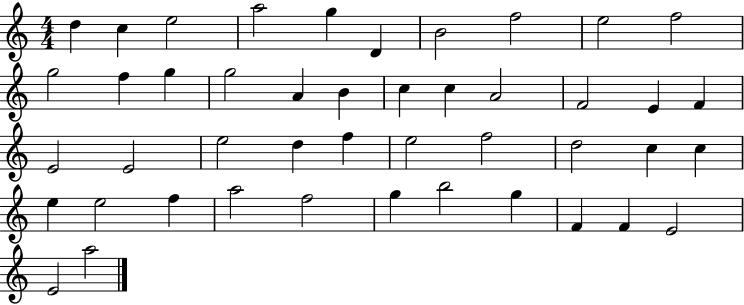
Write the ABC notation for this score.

X:1
T:
M:4/4
L:1/8
K:C
d2 c2 e4 | a4 g2 D2 | B4 f4 | e4 f4 |
g4 f2 g2 | g4 A2 B2 | c2 c2 A4 | F4 E2 F2 |
E4 E4 | e4 d2 f2 | e4 f4 | d4 c2 c2 |
e2 e4 f2 | a4 f4 | g2 b4 g2 | F2 F2 E4 |
E4 a4 |]